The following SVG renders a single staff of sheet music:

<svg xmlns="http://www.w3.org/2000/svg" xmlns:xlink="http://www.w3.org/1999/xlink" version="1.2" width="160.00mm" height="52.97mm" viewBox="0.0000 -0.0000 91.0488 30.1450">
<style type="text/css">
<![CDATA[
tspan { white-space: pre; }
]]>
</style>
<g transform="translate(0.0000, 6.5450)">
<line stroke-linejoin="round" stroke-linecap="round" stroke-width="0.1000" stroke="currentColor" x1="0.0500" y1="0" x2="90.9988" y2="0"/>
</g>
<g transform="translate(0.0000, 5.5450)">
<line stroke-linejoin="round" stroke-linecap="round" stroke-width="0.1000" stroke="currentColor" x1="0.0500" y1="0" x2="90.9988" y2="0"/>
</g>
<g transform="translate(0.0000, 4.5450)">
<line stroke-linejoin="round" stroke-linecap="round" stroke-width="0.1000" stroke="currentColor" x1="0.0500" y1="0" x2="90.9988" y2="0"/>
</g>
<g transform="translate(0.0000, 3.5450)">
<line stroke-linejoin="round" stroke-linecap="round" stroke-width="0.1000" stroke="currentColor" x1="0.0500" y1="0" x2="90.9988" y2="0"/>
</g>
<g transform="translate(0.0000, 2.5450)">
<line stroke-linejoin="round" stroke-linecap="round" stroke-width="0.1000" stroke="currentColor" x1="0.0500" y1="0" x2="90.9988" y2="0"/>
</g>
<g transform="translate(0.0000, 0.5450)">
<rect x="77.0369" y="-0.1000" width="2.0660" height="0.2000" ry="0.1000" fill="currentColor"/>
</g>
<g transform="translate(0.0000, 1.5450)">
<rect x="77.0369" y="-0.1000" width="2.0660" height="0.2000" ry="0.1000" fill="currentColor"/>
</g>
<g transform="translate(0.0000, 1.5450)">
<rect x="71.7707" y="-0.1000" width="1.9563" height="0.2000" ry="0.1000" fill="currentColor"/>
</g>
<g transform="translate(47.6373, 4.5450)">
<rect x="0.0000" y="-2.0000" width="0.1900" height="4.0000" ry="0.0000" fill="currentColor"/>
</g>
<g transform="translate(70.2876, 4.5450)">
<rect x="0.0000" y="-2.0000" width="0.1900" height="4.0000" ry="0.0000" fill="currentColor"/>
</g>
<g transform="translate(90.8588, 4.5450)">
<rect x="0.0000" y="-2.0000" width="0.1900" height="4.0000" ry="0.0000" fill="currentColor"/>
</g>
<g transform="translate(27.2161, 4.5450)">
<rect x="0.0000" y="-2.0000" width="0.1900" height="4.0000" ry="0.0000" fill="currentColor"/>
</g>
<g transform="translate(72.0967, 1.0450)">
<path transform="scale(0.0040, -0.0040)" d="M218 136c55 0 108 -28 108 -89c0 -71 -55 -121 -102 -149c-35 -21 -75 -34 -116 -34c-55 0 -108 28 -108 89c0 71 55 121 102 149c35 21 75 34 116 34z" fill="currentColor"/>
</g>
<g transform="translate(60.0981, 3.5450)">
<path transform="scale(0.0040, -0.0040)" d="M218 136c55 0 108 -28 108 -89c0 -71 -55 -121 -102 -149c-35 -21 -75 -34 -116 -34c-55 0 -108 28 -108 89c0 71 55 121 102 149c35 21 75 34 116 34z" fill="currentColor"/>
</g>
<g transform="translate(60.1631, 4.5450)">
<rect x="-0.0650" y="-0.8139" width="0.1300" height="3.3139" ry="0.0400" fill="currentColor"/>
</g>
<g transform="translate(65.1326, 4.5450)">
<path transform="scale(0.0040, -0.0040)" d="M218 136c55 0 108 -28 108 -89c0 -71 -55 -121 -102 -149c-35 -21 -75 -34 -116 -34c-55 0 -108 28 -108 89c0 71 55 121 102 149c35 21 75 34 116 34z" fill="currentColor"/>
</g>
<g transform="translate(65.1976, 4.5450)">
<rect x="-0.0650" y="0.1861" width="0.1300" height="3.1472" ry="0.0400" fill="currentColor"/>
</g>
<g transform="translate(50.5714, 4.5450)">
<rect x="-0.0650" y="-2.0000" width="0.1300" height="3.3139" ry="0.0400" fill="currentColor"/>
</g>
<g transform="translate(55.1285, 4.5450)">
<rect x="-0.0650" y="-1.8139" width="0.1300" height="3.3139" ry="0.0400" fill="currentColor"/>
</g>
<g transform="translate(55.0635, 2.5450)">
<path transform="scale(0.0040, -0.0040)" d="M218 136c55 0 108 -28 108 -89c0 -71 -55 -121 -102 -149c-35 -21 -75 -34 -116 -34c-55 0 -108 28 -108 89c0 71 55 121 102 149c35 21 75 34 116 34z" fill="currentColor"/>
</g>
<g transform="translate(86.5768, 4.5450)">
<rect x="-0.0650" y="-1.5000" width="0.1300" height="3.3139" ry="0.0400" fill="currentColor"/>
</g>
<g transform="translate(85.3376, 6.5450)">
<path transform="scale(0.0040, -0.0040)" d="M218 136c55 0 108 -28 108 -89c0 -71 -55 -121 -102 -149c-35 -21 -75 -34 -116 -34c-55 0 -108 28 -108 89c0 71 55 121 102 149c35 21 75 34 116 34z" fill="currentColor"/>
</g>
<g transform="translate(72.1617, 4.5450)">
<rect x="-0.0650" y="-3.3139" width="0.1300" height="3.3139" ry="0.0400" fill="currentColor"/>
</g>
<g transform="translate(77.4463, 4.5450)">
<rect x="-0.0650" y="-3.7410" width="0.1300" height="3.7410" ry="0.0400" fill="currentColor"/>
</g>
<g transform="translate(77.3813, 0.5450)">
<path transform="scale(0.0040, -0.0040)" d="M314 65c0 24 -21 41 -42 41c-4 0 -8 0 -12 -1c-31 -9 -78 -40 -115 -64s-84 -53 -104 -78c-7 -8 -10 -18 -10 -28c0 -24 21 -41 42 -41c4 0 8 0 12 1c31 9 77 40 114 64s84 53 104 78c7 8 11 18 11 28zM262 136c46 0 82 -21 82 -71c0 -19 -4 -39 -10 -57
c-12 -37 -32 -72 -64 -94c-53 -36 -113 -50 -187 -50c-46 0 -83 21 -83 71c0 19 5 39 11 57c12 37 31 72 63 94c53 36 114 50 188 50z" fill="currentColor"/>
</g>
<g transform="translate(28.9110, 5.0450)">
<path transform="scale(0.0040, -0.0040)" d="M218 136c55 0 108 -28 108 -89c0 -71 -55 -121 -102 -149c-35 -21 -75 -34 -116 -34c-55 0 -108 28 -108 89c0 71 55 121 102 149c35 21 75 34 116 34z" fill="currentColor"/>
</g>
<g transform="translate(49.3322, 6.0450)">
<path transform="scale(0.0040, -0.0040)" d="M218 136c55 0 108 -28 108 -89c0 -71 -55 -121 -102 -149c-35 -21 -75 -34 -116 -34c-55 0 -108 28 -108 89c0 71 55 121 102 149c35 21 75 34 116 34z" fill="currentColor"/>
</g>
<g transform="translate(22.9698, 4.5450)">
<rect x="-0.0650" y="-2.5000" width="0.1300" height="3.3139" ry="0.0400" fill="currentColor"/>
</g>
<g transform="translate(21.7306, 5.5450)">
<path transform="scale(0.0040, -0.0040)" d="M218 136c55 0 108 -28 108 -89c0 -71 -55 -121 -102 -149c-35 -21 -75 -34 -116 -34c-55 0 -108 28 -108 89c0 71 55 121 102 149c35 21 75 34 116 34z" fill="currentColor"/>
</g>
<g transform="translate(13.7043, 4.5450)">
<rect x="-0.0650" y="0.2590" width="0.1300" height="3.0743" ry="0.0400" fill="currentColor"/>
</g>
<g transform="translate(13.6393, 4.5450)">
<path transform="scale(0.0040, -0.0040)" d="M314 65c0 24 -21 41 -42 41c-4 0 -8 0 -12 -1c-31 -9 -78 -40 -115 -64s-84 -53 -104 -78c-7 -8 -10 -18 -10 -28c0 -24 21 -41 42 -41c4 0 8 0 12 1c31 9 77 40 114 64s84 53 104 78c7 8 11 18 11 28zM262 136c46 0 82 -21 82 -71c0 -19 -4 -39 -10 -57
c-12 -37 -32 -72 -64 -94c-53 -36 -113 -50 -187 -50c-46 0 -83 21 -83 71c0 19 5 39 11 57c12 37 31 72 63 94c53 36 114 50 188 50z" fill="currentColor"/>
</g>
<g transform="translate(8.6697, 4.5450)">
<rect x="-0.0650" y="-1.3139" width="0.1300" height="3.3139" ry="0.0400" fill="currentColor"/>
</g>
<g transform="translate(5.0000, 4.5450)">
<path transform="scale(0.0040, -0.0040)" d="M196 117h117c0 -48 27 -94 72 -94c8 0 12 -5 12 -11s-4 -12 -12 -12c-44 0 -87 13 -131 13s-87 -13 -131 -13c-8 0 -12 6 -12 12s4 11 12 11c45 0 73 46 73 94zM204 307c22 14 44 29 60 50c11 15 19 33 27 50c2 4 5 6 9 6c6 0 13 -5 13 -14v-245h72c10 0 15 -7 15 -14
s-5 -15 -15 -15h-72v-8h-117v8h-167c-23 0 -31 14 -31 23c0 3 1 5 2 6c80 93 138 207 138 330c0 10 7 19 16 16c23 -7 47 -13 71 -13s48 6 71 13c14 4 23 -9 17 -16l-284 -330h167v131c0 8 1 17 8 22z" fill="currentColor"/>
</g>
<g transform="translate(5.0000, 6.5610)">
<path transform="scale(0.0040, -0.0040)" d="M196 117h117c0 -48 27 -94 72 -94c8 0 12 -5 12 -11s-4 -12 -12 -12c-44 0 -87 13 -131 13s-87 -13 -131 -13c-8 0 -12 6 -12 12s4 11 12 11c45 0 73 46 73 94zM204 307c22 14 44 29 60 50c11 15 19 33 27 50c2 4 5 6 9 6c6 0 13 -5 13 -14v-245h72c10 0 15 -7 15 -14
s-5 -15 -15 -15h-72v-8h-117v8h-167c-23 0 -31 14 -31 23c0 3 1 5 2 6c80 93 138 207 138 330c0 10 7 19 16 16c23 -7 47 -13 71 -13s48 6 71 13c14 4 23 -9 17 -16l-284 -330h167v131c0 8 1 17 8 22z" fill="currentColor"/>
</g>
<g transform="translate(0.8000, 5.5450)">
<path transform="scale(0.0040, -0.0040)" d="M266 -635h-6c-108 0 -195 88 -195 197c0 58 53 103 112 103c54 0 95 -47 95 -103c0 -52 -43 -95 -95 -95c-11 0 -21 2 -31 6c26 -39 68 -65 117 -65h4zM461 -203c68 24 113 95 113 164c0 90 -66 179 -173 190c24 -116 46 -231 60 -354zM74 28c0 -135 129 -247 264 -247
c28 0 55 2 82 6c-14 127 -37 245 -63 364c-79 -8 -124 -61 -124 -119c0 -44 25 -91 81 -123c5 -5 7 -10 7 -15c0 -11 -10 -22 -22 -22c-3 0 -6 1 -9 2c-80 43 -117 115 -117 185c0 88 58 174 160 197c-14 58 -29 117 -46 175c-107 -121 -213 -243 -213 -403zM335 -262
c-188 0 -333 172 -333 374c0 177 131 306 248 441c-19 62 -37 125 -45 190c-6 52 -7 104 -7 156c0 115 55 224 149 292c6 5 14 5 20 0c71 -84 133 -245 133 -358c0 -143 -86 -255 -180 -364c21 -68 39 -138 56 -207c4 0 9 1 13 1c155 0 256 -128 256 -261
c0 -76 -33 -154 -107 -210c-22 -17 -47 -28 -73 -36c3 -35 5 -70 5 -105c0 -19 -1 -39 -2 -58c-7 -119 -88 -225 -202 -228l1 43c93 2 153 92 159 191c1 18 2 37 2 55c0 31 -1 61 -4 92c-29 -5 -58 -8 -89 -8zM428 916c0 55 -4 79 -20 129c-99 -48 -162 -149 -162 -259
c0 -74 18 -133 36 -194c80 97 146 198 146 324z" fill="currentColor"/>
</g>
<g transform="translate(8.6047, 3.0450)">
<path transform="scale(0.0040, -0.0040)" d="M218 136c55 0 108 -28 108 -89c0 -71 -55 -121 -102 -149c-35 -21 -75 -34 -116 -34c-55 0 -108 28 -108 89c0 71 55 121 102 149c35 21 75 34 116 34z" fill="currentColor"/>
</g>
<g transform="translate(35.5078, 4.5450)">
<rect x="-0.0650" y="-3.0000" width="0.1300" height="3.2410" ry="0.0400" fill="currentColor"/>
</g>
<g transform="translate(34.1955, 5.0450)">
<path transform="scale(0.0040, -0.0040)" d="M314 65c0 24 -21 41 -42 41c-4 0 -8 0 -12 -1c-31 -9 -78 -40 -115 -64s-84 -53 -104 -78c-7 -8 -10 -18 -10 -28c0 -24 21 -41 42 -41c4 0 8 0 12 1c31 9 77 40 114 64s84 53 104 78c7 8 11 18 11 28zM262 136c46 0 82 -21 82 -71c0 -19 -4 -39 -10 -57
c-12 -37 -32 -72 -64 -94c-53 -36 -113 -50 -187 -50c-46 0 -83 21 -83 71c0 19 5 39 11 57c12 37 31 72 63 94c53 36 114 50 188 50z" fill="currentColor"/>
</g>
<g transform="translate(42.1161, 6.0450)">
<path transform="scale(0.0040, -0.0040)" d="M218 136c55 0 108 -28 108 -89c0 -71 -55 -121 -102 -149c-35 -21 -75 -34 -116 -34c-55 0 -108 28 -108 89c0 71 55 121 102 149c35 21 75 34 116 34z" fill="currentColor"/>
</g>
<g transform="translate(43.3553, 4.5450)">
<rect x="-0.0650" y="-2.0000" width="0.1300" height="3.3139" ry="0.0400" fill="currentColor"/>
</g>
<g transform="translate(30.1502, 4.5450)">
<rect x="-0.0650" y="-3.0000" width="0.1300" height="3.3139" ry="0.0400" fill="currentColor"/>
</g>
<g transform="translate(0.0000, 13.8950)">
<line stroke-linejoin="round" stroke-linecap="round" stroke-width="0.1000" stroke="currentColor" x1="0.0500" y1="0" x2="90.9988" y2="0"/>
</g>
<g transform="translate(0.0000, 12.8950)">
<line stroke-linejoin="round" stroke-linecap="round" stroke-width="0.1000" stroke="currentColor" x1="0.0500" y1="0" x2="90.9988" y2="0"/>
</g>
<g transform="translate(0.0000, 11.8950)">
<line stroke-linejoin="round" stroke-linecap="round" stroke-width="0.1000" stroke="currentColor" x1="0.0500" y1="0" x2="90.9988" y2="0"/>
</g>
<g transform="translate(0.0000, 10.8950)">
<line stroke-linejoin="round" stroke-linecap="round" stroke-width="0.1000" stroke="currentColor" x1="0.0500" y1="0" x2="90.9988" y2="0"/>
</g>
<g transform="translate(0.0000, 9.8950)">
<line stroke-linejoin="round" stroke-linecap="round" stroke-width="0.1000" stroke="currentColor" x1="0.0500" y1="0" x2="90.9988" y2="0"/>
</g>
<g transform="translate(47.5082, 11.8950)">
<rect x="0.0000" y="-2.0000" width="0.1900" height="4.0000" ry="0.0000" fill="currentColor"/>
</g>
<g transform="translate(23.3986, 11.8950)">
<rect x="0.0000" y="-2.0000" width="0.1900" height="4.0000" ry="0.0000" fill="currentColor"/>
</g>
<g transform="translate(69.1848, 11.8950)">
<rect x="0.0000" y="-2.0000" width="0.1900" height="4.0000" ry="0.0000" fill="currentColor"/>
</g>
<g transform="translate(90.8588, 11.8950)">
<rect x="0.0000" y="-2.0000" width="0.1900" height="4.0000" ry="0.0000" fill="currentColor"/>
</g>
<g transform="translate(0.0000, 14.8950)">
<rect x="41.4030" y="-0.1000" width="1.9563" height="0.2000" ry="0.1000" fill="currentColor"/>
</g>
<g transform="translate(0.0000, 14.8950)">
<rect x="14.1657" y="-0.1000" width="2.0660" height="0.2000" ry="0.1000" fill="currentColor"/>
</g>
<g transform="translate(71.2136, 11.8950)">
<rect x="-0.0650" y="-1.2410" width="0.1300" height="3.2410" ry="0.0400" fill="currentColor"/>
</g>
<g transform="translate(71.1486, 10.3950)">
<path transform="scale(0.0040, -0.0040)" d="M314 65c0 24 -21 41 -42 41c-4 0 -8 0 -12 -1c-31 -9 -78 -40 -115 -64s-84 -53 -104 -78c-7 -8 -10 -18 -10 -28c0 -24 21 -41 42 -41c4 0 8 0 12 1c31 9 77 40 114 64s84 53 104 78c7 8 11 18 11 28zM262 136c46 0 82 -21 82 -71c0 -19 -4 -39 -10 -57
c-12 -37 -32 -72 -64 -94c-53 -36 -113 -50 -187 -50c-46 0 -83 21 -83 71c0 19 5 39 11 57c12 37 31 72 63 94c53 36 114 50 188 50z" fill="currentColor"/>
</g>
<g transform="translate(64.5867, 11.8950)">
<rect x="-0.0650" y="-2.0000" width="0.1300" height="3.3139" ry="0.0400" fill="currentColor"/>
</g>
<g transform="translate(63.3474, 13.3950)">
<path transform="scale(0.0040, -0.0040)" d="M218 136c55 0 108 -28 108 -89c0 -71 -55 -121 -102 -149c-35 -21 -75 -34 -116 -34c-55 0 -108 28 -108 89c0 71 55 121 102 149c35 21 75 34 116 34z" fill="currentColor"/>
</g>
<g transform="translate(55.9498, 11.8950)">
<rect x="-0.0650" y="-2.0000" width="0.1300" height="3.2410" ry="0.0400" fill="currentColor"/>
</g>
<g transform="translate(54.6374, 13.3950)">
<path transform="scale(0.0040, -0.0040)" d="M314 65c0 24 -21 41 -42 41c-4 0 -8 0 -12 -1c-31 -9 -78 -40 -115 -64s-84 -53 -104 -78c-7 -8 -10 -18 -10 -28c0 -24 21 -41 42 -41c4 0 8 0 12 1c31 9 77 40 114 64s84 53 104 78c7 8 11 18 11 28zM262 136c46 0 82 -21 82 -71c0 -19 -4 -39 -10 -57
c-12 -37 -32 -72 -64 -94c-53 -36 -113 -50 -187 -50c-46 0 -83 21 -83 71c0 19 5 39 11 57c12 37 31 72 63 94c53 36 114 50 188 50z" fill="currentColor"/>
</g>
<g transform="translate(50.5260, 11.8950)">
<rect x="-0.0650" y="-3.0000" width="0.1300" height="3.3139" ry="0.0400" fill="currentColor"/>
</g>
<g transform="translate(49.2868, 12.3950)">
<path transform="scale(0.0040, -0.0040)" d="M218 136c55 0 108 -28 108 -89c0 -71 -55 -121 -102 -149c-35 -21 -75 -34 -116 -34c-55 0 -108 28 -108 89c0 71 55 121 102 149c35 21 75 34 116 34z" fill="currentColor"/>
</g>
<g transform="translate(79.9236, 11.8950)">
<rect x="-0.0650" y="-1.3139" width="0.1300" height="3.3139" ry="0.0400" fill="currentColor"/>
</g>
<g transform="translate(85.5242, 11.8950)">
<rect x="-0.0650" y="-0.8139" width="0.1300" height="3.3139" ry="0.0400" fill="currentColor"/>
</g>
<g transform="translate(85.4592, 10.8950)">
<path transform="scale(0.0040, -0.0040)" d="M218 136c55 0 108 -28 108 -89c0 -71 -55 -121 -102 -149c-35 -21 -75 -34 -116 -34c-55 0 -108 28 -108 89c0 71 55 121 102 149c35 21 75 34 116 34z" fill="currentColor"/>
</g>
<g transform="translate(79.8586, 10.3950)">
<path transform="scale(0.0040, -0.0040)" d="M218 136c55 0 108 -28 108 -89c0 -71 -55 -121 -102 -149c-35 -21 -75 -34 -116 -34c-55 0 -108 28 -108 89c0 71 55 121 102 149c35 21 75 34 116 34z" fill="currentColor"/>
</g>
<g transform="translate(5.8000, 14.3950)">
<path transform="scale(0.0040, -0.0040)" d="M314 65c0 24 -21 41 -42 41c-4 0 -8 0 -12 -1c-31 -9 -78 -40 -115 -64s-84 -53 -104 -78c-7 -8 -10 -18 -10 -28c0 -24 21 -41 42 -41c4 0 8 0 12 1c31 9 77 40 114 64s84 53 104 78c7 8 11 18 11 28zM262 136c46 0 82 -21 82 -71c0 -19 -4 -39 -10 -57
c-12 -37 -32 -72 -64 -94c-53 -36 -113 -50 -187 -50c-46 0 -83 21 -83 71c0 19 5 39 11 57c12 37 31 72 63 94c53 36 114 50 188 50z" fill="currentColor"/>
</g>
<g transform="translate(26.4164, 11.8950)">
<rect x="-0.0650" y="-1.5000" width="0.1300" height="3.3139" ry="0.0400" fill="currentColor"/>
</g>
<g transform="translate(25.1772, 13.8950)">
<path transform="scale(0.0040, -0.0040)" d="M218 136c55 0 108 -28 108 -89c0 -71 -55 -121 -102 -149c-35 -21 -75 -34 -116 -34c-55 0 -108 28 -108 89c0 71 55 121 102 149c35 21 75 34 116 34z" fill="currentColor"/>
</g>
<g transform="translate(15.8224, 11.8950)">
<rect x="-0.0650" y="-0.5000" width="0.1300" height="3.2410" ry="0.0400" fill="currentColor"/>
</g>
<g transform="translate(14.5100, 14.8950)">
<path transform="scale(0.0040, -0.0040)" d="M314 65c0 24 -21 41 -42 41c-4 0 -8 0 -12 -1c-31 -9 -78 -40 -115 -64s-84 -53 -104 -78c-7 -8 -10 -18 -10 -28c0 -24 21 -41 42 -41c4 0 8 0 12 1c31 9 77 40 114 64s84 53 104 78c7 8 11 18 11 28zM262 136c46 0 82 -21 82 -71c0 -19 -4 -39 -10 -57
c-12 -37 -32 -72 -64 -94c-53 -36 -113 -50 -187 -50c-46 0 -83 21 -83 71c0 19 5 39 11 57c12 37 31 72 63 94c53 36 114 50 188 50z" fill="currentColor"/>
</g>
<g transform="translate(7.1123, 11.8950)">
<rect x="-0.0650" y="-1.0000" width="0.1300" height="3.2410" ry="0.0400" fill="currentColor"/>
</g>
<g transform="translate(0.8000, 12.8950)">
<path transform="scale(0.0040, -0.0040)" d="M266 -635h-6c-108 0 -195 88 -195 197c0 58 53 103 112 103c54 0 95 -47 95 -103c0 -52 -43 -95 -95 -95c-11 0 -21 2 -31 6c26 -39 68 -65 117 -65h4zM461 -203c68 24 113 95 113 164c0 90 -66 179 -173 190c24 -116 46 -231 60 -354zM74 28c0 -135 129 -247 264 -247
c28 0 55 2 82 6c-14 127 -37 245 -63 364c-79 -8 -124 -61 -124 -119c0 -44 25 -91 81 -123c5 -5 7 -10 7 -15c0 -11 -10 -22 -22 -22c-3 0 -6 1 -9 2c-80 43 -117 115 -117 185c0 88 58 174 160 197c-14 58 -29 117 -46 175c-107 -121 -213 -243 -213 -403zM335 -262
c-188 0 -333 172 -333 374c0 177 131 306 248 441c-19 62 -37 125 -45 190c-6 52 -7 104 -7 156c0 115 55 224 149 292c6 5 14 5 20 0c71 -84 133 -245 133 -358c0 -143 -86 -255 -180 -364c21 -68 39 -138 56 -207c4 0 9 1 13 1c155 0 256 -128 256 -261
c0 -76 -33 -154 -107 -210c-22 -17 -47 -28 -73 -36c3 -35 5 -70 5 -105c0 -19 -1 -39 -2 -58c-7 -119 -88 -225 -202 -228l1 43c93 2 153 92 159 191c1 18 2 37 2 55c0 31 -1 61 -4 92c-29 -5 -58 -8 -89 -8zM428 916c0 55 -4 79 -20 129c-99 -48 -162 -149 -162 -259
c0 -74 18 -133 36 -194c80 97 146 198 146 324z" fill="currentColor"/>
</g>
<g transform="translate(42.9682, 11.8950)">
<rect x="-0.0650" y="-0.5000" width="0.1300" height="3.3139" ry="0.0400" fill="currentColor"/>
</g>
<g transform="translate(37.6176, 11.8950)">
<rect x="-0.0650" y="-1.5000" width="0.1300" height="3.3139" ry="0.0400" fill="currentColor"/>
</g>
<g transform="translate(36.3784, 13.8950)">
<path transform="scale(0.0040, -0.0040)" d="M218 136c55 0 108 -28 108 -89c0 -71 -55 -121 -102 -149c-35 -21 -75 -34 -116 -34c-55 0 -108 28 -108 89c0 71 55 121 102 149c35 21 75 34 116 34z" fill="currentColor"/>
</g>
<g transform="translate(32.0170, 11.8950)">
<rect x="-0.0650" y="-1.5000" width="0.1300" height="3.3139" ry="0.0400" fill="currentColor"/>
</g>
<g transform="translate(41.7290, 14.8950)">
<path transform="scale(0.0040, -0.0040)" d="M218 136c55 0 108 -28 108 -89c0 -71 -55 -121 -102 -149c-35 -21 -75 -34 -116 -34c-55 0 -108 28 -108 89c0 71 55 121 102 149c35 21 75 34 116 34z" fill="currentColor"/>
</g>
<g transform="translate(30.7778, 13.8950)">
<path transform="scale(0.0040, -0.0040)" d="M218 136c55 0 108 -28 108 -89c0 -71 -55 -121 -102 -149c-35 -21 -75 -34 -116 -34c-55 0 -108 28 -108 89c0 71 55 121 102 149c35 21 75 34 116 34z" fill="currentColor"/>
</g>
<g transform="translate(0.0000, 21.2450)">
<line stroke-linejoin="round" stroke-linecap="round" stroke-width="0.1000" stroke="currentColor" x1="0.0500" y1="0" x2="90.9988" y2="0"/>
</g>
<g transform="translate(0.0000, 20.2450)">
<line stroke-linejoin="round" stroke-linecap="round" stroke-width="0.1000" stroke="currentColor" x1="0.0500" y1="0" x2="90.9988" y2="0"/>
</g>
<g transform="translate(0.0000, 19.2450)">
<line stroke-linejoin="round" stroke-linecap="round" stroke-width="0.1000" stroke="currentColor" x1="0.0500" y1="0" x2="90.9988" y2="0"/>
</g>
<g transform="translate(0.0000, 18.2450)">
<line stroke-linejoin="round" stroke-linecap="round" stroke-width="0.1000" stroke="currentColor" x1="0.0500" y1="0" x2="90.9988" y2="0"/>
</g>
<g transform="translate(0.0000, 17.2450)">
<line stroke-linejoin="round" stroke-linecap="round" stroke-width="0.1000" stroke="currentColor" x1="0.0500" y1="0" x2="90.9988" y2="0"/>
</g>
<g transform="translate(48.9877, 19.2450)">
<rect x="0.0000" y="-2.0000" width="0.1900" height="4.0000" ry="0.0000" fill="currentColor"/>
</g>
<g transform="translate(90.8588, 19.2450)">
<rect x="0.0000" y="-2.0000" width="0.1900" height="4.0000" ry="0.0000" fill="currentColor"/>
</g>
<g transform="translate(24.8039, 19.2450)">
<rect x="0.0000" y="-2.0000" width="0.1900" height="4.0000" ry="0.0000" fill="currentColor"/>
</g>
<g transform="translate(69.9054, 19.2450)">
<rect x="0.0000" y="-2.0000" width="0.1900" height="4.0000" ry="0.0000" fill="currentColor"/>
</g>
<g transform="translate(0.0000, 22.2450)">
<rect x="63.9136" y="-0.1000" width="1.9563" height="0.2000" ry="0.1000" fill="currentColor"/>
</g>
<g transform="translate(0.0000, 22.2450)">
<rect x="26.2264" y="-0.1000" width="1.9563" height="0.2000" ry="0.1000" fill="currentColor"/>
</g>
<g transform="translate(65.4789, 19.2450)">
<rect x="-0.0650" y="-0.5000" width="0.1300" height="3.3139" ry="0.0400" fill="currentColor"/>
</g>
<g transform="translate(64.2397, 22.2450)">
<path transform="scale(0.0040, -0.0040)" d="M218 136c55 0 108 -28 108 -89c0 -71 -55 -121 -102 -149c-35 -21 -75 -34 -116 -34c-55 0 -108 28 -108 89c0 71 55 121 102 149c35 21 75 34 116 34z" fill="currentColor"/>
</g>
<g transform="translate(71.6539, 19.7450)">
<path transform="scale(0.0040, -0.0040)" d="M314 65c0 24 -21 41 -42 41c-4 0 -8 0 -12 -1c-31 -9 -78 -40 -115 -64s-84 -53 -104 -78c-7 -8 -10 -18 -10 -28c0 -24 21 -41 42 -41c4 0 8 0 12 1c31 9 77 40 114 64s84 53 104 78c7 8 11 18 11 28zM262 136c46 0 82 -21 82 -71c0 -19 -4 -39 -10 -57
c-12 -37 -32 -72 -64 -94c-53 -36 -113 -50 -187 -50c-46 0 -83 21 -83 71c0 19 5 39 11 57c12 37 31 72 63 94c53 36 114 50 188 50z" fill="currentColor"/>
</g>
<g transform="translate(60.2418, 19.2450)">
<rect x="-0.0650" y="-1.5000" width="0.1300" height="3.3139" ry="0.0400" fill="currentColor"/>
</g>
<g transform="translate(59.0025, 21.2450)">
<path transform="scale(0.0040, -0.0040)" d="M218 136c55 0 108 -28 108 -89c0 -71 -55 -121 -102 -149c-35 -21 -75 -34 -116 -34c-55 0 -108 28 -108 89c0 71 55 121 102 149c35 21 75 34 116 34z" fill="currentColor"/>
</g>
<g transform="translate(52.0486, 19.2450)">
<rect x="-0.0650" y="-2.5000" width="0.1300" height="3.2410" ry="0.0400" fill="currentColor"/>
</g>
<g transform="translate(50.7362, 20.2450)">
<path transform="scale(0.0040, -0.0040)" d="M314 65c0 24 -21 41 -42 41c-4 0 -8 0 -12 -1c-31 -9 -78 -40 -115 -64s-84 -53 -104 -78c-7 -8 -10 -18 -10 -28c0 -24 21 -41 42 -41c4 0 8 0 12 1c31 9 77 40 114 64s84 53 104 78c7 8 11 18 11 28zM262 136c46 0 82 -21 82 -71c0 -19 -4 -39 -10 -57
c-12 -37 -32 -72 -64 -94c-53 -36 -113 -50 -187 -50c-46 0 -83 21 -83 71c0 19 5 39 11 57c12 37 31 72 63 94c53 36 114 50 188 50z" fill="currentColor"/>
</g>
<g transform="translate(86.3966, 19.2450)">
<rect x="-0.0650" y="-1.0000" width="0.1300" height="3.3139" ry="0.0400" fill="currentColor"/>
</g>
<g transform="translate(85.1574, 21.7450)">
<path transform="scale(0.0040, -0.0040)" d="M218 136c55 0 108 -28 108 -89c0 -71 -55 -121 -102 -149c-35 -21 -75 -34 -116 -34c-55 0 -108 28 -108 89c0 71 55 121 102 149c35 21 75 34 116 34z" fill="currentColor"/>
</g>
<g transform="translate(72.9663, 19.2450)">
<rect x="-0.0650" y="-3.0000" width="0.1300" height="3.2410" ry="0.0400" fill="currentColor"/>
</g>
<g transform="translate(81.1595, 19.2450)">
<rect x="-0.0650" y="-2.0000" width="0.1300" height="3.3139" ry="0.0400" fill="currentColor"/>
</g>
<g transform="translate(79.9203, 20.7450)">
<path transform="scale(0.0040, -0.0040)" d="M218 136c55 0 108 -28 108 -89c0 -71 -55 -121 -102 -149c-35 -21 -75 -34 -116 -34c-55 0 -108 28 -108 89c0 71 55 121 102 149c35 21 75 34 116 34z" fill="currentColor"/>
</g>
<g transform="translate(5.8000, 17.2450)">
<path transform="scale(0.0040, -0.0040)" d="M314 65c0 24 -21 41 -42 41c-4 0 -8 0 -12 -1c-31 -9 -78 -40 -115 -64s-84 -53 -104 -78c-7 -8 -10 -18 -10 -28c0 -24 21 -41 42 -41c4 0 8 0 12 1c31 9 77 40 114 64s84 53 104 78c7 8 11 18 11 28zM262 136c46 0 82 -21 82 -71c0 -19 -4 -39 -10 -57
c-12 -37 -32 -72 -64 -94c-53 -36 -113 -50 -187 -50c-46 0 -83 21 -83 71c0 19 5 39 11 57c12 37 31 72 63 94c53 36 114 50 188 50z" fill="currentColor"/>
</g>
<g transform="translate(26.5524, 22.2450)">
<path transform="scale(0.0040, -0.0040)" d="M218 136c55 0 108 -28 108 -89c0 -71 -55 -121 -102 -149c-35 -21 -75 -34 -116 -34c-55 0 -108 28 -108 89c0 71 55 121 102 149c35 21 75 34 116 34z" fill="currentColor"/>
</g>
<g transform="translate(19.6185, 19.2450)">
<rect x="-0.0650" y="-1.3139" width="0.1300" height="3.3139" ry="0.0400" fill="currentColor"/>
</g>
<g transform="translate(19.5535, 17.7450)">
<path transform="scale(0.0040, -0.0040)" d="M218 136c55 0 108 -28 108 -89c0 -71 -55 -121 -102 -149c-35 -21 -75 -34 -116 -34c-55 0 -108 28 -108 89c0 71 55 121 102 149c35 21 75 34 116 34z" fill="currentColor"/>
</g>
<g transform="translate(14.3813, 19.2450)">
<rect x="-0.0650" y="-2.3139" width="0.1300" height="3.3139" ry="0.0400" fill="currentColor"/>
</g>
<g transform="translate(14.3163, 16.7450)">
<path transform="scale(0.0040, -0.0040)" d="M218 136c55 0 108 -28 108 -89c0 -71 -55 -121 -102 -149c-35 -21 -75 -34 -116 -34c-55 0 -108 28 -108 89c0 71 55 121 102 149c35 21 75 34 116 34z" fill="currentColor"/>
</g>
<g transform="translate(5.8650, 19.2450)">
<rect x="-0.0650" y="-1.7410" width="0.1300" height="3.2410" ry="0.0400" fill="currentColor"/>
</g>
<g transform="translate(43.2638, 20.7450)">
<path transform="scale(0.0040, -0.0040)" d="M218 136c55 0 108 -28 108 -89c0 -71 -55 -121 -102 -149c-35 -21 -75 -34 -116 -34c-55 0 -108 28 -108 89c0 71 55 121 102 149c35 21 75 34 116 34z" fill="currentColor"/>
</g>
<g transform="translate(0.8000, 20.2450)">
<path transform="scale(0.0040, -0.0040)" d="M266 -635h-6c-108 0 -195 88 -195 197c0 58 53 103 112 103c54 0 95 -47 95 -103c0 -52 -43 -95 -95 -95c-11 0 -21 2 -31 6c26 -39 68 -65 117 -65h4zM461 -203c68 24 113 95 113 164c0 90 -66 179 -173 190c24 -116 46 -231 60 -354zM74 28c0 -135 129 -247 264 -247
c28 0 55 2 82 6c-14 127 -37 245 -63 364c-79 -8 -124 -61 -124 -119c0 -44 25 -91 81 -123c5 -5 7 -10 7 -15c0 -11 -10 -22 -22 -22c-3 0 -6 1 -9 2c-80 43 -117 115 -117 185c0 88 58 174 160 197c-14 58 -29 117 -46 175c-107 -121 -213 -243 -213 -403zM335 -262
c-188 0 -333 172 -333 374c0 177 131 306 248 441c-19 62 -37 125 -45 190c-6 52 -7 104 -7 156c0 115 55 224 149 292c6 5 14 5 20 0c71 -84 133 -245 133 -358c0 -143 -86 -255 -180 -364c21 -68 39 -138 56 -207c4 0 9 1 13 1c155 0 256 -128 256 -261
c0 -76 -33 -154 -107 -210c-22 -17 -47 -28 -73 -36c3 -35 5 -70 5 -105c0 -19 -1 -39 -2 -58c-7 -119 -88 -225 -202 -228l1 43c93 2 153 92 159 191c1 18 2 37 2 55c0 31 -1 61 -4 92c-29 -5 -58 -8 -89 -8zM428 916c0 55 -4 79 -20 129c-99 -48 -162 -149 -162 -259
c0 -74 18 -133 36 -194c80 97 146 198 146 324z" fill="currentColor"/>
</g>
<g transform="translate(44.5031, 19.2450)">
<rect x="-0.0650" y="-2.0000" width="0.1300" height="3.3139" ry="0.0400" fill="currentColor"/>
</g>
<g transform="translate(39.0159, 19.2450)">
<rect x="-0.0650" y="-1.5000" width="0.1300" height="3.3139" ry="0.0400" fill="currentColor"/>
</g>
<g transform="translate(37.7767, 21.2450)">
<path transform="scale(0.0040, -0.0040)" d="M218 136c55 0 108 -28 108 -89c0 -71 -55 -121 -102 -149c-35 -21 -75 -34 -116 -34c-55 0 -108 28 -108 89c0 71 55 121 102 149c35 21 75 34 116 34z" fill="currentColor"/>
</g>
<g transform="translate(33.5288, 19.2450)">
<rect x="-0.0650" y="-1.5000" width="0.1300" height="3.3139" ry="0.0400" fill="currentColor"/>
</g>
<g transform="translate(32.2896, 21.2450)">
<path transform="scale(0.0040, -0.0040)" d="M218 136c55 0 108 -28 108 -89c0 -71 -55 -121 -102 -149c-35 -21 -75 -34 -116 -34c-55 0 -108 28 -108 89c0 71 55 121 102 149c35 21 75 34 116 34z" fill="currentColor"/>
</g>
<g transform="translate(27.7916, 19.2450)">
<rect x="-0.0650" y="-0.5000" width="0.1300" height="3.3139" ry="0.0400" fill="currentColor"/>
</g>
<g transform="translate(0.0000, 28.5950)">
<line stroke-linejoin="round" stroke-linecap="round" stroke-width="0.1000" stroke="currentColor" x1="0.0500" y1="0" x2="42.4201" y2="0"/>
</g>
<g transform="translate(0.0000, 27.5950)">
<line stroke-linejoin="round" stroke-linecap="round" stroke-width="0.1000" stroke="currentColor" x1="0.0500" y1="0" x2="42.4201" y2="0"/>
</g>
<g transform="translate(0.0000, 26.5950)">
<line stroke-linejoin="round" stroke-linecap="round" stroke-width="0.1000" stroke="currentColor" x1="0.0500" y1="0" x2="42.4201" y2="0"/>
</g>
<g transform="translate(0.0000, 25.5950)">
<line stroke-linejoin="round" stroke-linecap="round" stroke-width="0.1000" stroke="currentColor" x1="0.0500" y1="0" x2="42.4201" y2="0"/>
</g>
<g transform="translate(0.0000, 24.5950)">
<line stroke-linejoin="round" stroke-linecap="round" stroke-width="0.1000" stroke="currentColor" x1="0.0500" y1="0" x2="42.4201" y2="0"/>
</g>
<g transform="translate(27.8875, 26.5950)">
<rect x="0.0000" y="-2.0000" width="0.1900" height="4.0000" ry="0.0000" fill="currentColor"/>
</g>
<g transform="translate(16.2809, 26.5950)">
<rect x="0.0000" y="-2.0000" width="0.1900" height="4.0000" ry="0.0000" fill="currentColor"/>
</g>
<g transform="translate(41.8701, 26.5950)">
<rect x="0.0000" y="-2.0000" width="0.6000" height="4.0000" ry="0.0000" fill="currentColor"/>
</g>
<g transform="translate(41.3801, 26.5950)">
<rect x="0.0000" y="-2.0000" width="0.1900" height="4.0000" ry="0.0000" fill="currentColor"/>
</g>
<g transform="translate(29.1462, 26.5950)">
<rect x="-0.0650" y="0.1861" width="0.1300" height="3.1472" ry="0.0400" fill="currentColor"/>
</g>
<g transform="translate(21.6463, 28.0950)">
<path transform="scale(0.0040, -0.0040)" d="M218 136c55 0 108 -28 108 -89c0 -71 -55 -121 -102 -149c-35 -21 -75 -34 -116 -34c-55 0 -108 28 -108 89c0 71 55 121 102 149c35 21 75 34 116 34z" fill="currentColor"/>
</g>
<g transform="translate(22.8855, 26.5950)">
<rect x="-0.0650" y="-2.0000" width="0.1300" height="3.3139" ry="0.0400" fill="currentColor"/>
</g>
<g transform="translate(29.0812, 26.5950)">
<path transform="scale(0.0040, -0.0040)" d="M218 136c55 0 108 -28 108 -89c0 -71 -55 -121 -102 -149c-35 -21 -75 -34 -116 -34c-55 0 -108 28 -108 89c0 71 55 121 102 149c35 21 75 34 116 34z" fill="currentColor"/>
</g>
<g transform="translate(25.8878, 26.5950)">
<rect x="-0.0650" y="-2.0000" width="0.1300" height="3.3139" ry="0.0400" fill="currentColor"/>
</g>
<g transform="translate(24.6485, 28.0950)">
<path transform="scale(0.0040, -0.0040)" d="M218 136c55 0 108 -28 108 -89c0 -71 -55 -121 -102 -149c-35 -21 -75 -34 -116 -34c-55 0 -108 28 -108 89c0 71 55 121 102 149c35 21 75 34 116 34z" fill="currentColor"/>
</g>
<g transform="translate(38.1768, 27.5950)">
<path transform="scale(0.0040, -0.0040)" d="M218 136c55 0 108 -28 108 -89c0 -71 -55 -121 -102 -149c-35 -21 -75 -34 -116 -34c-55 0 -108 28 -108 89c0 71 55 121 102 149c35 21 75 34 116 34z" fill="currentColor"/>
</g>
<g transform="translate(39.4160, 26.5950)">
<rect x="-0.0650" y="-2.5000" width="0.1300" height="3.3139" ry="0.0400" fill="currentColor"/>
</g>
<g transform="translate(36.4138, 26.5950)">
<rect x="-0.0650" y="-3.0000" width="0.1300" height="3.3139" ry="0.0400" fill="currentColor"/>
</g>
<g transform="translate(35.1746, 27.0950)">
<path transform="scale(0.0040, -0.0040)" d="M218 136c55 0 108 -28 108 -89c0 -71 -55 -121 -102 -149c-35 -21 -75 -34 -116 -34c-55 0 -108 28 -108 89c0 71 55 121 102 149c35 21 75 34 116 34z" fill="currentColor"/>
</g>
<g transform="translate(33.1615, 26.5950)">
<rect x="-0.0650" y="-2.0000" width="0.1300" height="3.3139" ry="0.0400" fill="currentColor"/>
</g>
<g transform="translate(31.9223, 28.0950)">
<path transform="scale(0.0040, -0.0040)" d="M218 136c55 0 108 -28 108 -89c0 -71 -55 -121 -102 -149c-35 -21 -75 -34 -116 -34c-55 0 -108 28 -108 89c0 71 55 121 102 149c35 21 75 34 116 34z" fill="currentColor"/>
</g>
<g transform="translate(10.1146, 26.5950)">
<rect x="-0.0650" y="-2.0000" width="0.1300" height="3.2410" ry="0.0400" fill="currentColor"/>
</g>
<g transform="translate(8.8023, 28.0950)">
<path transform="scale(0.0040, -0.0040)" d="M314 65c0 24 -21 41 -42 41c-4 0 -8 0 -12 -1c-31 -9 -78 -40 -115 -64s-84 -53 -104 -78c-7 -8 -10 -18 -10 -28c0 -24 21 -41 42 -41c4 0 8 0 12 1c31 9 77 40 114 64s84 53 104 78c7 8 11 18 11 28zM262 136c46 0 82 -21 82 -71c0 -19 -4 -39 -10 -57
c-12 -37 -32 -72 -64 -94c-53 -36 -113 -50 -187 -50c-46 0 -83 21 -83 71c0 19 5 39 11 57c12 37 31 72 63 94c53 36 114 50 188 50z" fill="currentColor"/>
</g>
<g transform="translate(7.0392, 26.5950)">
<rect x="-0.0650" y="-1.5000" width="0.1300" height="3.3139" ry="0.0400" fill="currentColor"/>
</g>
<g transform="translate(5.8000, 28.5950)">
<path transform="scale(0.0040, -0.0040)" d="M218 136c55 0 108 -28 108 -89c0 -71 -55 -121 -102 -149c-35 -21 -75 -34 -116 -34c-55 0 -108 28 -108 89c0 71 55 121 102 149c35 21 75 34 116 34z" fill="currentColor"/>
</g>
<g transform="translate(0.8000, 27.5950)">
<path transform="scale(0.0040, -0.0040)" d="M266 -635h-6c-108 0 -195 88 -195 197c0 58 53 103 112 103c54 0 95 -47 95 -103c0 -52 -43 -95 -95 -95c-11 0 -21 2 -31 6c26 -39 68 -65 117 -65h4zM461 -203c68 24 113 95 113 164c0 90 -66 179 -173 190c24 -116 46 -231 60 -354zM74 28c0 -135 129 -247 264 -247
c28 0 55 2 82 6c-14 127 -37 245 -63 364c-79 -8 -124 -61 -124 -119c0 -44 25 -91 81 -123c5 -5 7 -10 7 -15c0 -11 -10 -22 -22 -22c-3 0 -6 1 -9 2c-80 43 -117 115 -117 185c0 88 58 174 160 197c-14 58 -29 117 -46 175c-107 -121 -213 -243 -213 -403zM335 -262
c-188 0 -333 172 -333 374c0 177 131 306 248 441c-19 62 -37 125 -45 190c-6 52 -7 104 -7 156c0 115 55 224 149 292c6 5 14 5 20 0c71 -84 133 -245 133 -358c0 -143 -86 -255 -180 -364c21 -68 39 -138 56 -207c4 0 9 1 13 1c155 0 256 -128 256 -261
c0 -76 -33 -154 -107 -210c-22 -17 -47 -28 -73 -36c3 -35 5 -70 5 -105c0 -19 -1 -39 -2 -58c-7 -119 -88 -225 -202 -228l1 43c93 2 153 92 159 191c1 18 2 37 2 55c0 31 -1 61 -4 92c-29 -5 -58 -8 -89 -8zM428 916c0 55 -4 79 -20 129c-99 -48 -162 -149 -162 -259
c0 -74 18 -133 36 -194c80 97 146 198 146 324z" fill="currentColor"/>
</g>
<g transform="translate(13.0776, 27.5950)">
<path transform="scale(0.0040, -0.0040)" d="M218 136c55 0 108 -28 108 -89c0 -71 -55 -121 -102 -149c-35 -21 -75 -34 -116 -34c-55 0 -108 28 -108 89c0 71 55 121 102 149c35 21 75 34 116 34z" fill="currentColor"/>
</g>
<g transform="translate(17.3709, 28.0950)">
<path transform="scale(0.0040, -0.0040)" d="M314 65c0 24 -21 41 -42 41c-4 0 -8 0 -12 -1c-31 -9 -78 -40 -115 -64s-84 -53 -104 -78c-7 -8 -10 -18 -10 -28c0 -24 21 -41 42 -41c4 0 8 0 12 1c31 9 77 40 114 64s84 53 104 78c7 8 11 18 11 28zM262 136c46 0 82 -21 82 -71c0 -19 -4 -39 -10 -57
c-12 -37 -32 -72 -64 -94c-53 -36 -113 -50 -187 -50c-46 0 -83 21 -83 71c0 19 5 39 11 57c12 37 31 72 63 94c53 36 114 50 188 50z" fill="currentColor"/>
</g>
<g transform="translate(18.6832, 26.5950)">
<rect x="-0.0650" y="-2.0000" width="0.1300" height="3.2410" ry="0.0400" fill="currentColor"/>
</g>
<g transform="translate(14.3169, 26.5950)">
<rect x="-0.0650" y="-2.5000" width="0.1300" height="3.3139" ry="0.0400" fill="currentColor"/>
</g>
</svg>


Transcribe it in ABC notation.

X:1
T:
M:4/4
L:1/8
K:C
e2 B4 G2 | A2 A4 F2 | F2 f2 d2 B2 | b2 c'4 E2 |
D4 C4 | E2 E2 E2 C2 | A2 F4 F2 | e4 e2 d2 |
f4 g2 e2 | C2 E2 E2 F2 | G4 E2 C2 | A4 F2 D2 |
E2 F4 G2 | F4 F2 F2 | B2 F2 A2 G2 |]